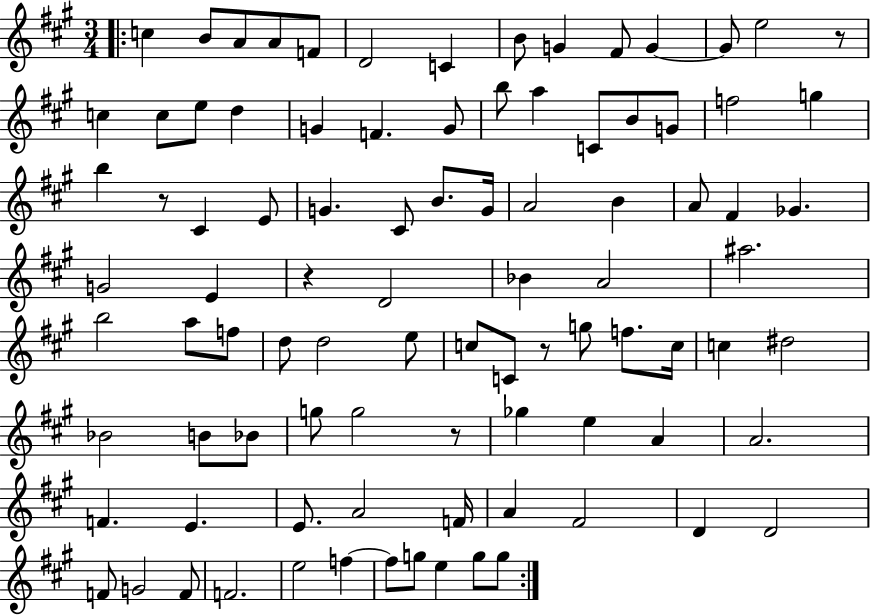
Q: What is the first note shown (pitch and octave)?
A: C5